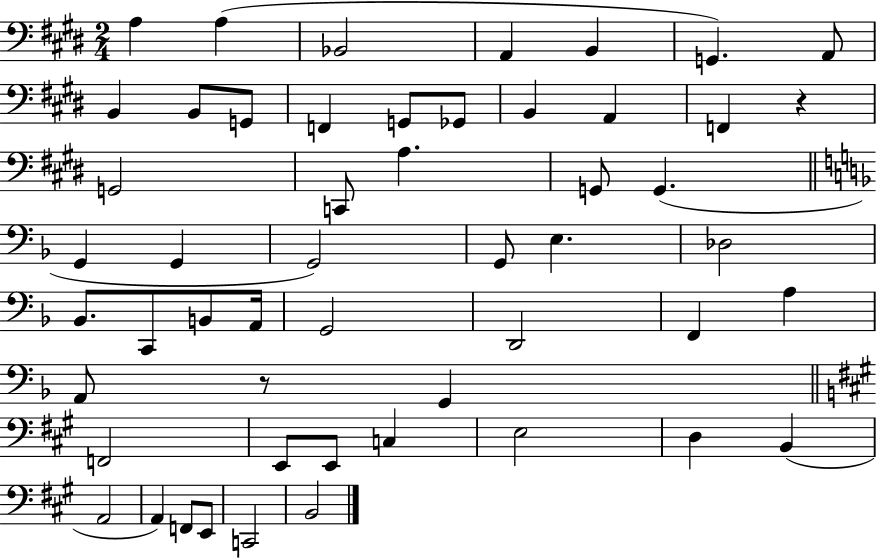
X:1
T:
M:2/4
L:1/8
K:E clef=bass
A,2 (A,2 | _B,,4 | A,,2 B,,2 | =G,,3) A,, |
B,,2 B,, =G,, | =F,,2 =G,, _G,, | B,,2 A,,2 | =F,,2 z2 |
=G,,4 | =C,, A,3 | =G,, (=G,,3 ||
K:F clef=bass
G,,2 G,,2 | G,,4) | G,, E,3 | _D,4 |
B,,3/2 C,, =B,, A,,/2 | G,,4 | D,,4 | F,,2 A,2 |
A,, z G,,2 ||
K:A clef=bass
=F,,4 | E,, E,, =C,2 | E,4 | D,2 (B,,2 |
A,,4 | A,,2) =F,, E,, | =C,,4 | B,,4 |]